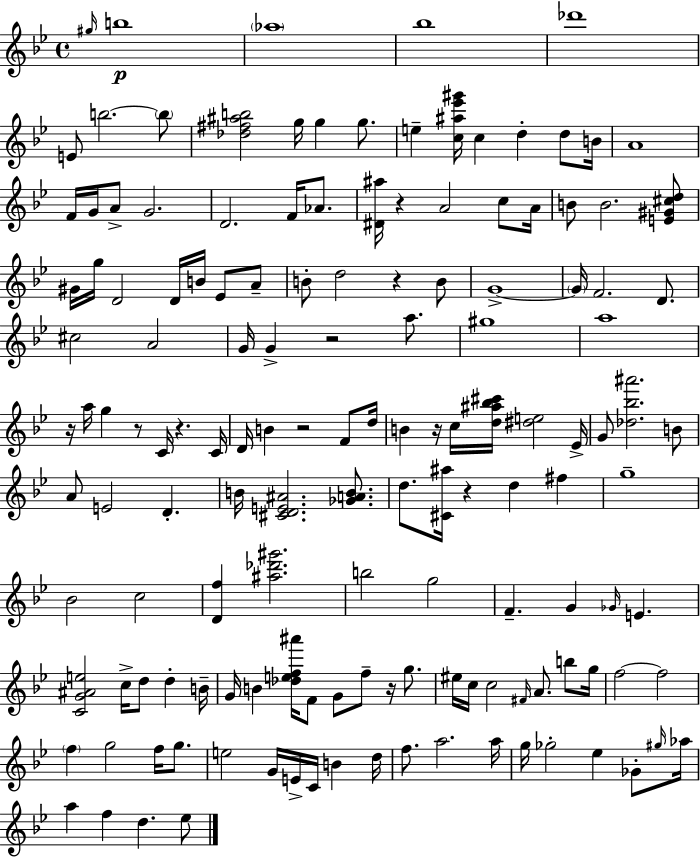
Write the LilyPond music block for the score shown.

{
  \clef treble
  \time 4/4
  \defaultTimeSignature
  \key bes \major
  \grace { gis''16 }\p b''1 | \parenthesize aes''1 | bes''1 | des'''1 | \break e'8 b''2.~ \parenthesize b''8 | <des'' fis'' ais'' b''>2 g''16 g''4 g''8. | e''4-- <c'' ais'' ees''' gis'''>16 c''4 d''4-. d''8 b'16 | a'1 | \break f'16 g'16 a'8-> g'2. | d'2. f'16 aes'8. | <dis' ais''>16 r4 a'2 c''8 a'16 | b'8 b'2. <e' gis' cis'' d''>8 | \break gis'16 g''16 d'2 d'16 b'16 ees'8 a'8-- | b'8-. d''2 r4 b'8 | g'1->~ | \parenthesize g'16 f'2. d'8. | \break cis''2 a'2 | g'16 g'4-> r2 a''8. | gis''1 | a''1 | \break r16 a''16 g''4 r8 c'16 r4. c'16 | d'16 b'4 r2 f'8 d''16 | b'4 r16 c''16 <d'' ais'' bes'' cis'''>16 <dis'' e''>2 ees'16-> | g'8 <des'' bes'' ais'''>2. b'8 | \break a'8 e'2 d'4.-. | b'16 <cis' d' e' ais'>2. <ges' a' b'>8. | d''8. <cis' ais''>16 r4 d''4 fis''4 | g''1-- | \break bes'2 c''2 | <d' f''>4 <ais'' des''' gis'''>2. | b''2 g''2 | f'4.-- g'4 \grace { ges'16 } e'4. | \break <c' g' ais' e''>2 c''16-> d''8 d''4-. b'16-- | g'16 b'4 <des'' e'' f'' ais'''>16 f'8 g'8 f''8-- r16 g''8. | eis''16 c''16 c''2 \grace { fis'16 } a'8. b''8 g''16 | f''2~ f''2 | \break \parenthesize f''4 g''2 f''16 g''8. | e''2 g'16 e'16-> c'16 b'4 d''16 | f''8. a''2. a''16 | g''16 ges''2-. ees''4 ges'8-. \grace { gis''16 } aes''16 | \break a''4 f''4 d''4. ees''8 | \bar "|."
}